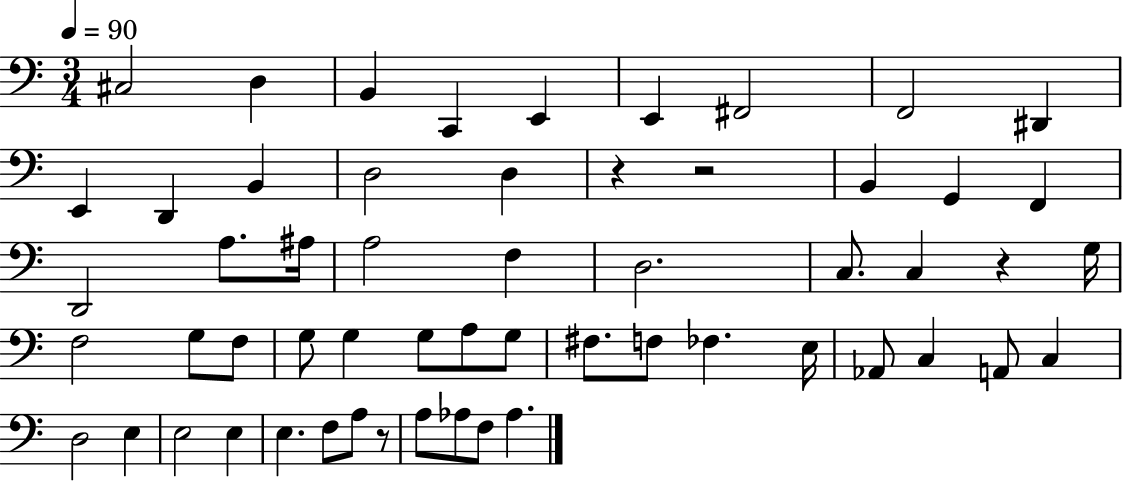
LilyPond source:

{
  \clef bass
  \numericTimeSignature
  \time 3/4
  \key c \major
  \tempo 4 = 90
  cis2 d4 | b,4 c,4 e,4 | e,4 fis,2 | f,2 dis,4 | \break e,4 d,4 b,4 | d2 d4 | r4 r2 | b,4 g,4 f,4 | \break d,2 a8. ais16 | a2 f4 | d2. | c8. c4 r4 g16 | \break f2 g8 f8 | g8 g4 g8 a8 g8 | fis8. f8 fes4. e16 | aes,8 c4 a,8 c4 | \break d2 e4 | e2 e4 | e4. f8 a8 r8 | a8 aes8 f8 aes4. | \break \bar "|."
}